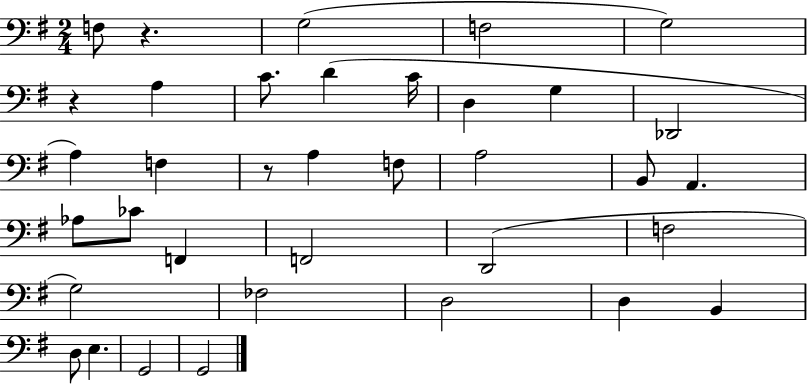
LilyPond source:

{
  \clef bass
  \numericTimeSignature
  \time 2/4
  \key g \major
  f8 r4. | g2( | f2 | g2) | \break r4 a4 | c'8. d'4( c'16 | d4 g4 | des,2 | \break a4) f4 | r8 a4 f8 | a2 | b,8 a,4. | \break aes8 ces'8 f,4 | f,2 | d,2( | f2 | \break g2) | fes2 | d2 | d4 b,4 | \break d8 e4. | g,2 | g,2 | \bar "|."
}